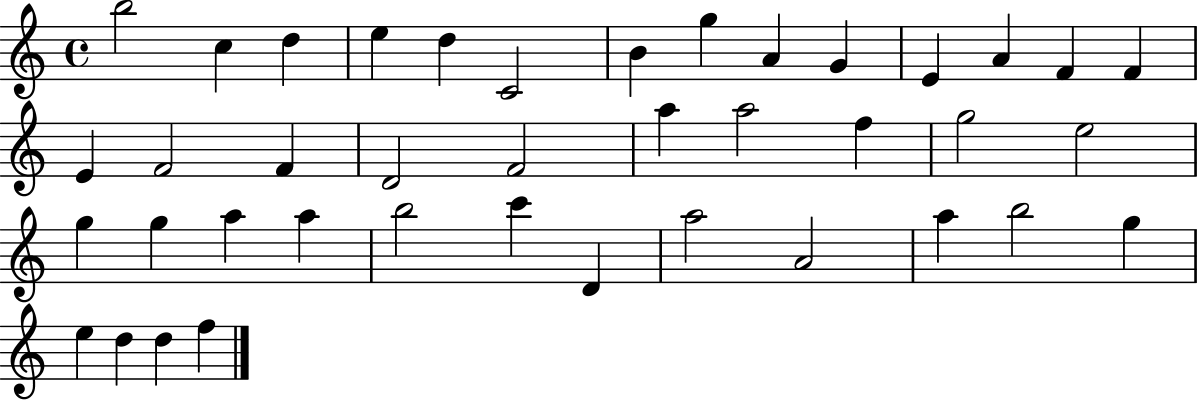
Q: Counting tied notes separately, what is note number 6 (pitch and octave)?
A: C4